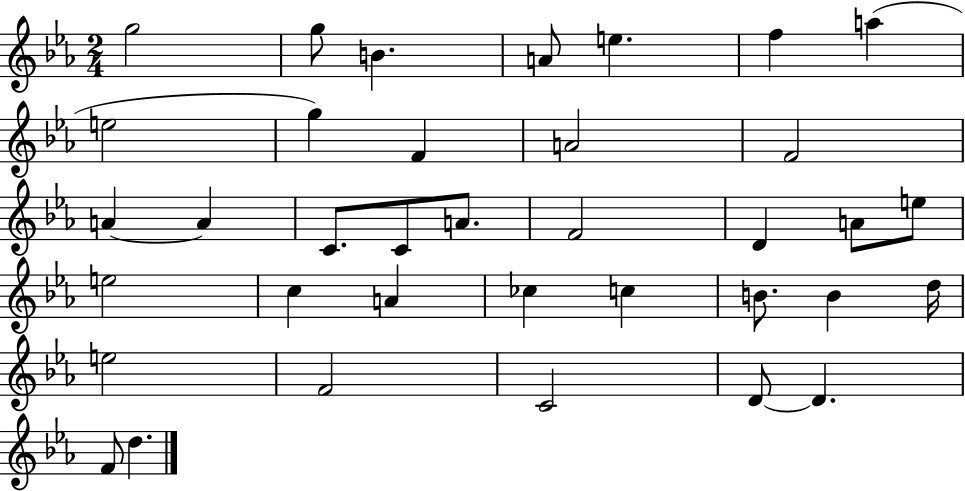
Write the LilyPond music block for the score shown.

{
  \clef treble
  \numericTimeSignature
  \time 2/4
  \key ees \major
  g''2 | g''8 b'4. | a'8 e''4. | f''4 a''4( | \break e''2 | g''4) f'4 | a'2 | f'2 | \break a'4~ a'4 | c'8. c'8 a'8. | f'2 | d'4 a'8 e''8 | \break e''2 | c''4 a'4 | ces''4 c''4 | b'8. b'4 d''16 | \break e''2 | f'2 | c'2 | d'8~ d'4. | \break f'8 d''4. | \bar "|."
}